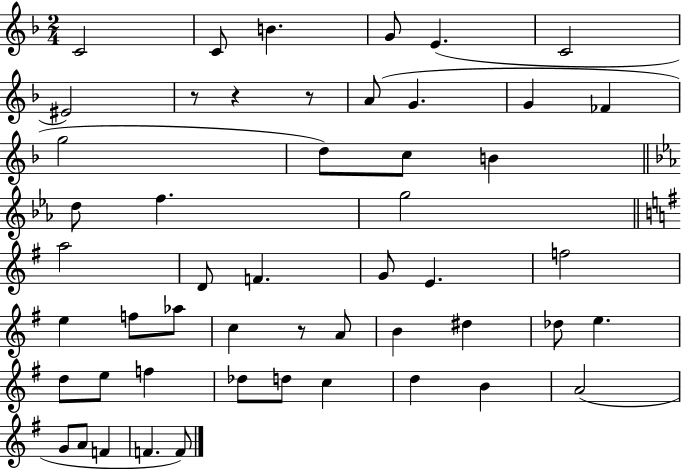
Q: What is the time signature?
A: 2/4